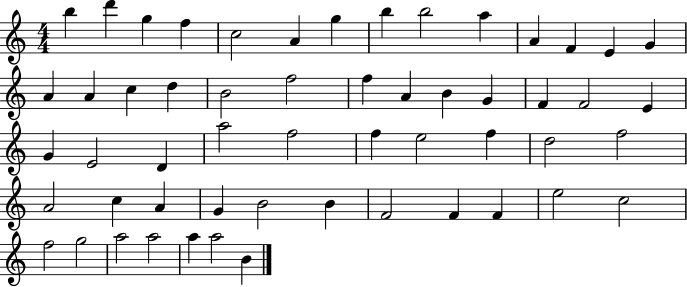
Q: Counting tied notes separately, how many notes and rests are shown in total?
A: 55